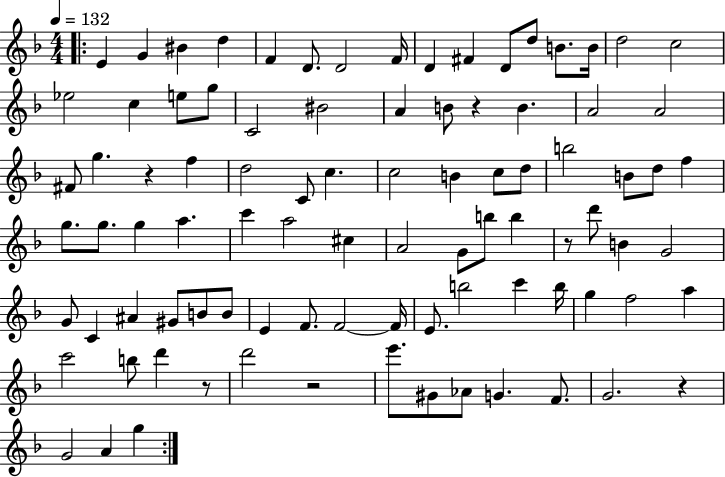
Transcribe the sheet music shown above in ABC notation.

X:1
T:
M:4/4
L:1/8
Q:1/4=132
K:F
|: E2 G2 ^B2 d2 | F2 D3/2 D4 F/2 | D2 ^F2 D d =B3/2 =B/2 | d4 c4 |
_e4 c2 =e g | C4 ^B4 | A2 =B z2 =B3 | A4 A4 |
^F g3 z2 =f2 | d4 C c3 | c4 =B2 c d | =b4 =B d f2 |
g3/2 g3/2 g2 a3 | c'2 a4 ^c2 | A4 G =b =b2 | z d' =B2 G4 |
G C2 ^A2 ^G =B =B | E2 F3/2 F4- F/2 | E3/2 =b4 c'2 =b/2 | g2 f4 a2 |
c'4 =b d'2 z | d'4 z4 | e'3/2 ^G _A =G3 F3/2 | G6 z2 |
G4 A2 g2 :|